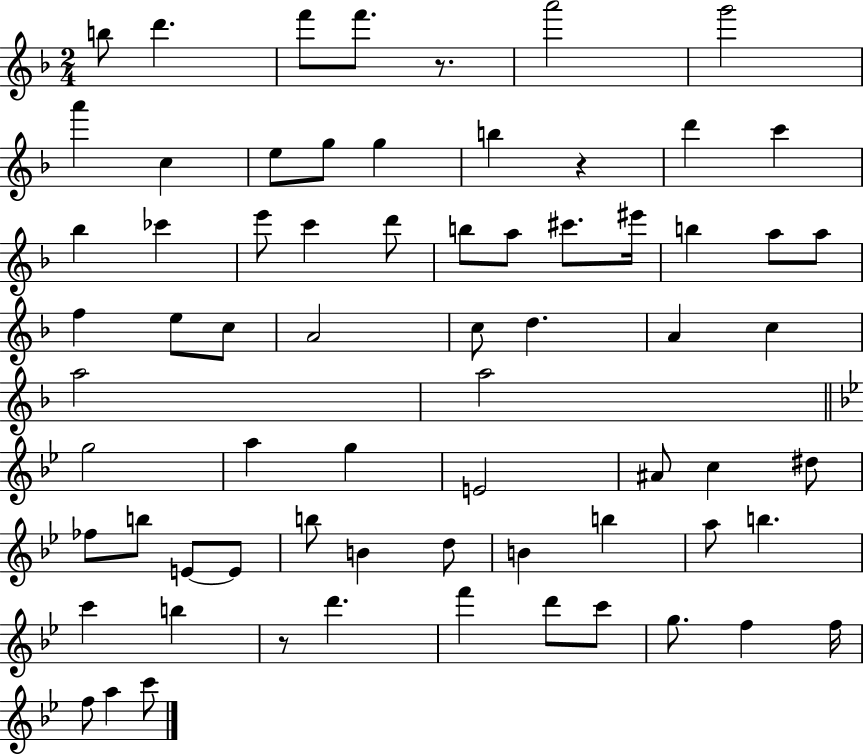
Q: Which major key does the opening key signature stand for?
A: F major